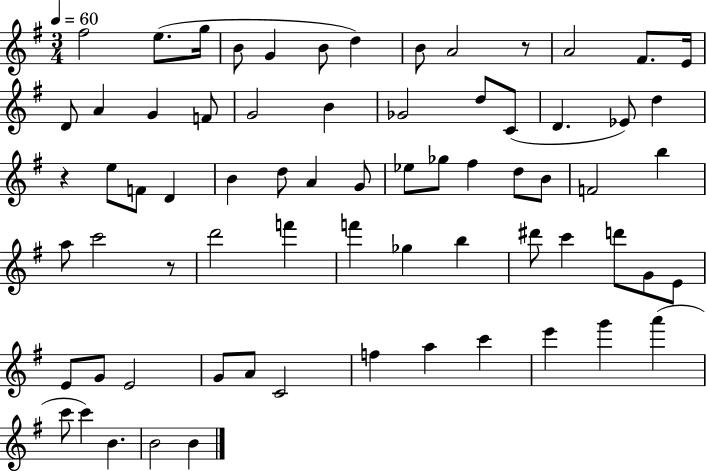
{
  \clef treble
  \numericTimeSignature
  \time 3/4
  \key g \major
  \tempo 4 = 60
  fis''2 e''8.( g''16 | b'8 g'4 b'8 d''4) | b'8 a'2 r8 | a'2 fis'8. e'16 | \break d'8 a'4 g'4 f'8 | g'2 b'4 | ges'2 d''8 c'8( | d'4. ees'8) d''4 | \break r4 e''8 f'8 d'4 | b'4 d''8 a'4 g'8 | ees''8 ges''8 fis''4 d''8 b'8 | f'2 b''4 | \break a''8 c'''2 r8 | d'''2 f'''4 | f'''4 ges''4 b''4 | dis'''8 c'''4 d'''8 g'8 e'8 | \break e'8 g'8 e'2 | g'8 a'8 c'2 | f''4 a''4 c'''4 | e'''4 g'''4 a'''4( | \break c'''8 c'''4) b'4. | b'2 b'4 | \bar "|."
}